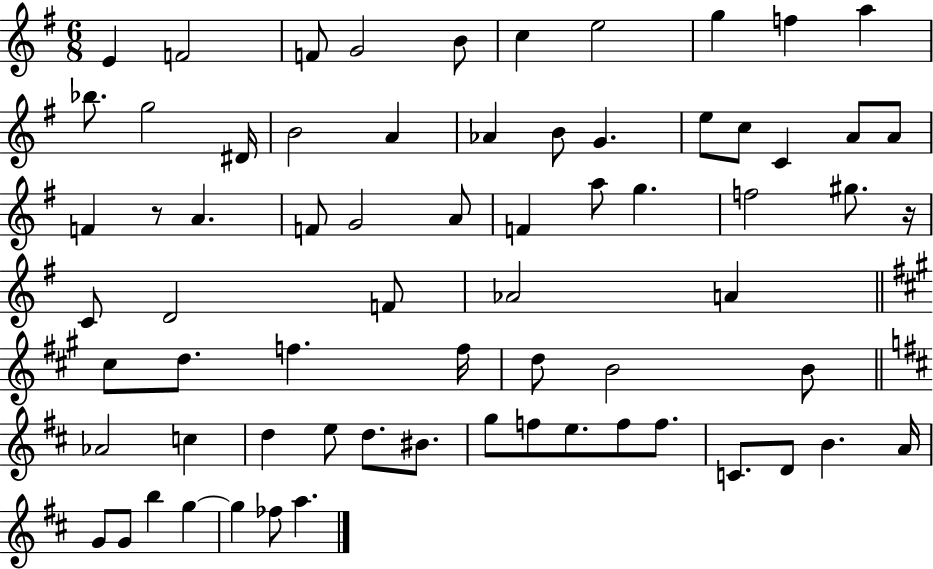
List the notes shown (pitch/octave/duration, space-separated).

E4/q F4/h F4/e G4/h B4/e C5/q E5/h G5/q F5/q A5/q Bb5/e. G5/h D#4/s B4/h A4/q Ab4/q B4/e G4/q. E5/e C5/e C4/q A4/e A4/e F4/q R/e A4/q. F4/e G4/h A4/e F4/q A5/e G5/q. F5/h G#5/e. R/s C4/e D4/h F4/e Ab4/h A4/q C#5/e D5/e. F5/q. F5/s D5/e B4/h B4/e Ab4/h C5/q D5/q E5/e D5/e. B#4/e. G5/e F5/e E5/e. F5/e F5/e. C4/e. D4/e B4/q. A4/s G4/e G4/e B5/q G5/q G5/q Fb5/e A5/q.